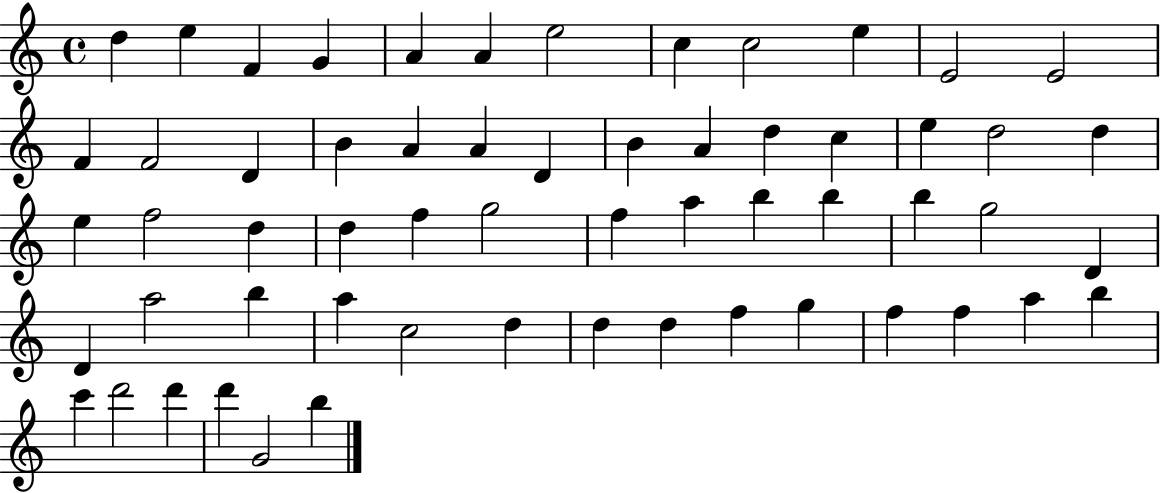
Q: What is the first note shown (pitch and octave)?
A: D5